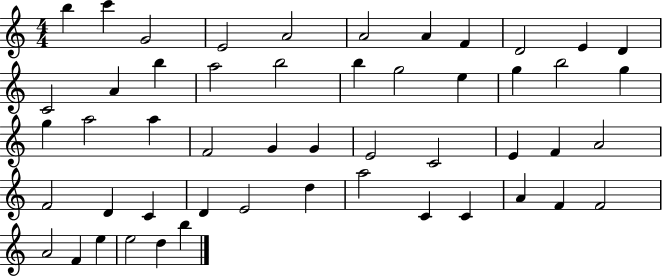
{
  \clef treble
  \numericTimeSignature
  \time 4/4
  \key c \major
  b''4 c'''4 g'2 | e'2 a'2 | a'2 a'4 f'4 | d'2 e'4 d'4 | \break c'2 a'4 b''4 | a''2 b''2 | b''4 g''2 e''4 | g''4 b''2 g''4 | \break g''4 a''2 a''4 | f'2 g'4 g'4 | e'2 c'2 | e'4 f'4 a'2 | \break f'2 d'4 c'4 | d'4 e'2 d''4 | a''2 c'4 c'4 | a'4 f'4 f'2 | \break a'2 f'4 e''4 | e''2 d''4 b''4 | \bar "|."
}